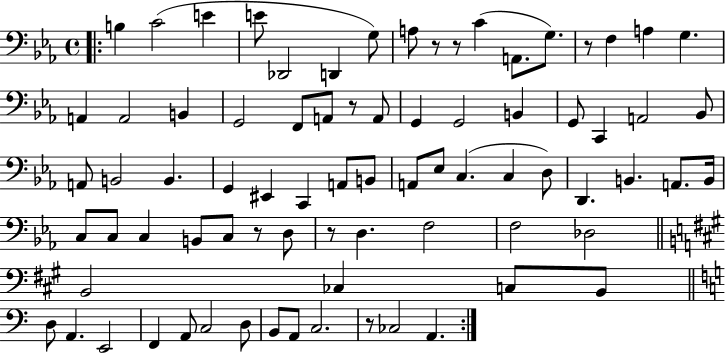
{
  \clef bass
  \time 4/4
  \defaultTimeSignature
  \key ees \major
  \repeat volta 2 { \bar ".|:" b4 c'2( e'4 | e'8 des,2 d,4 g8) | a8 r8 r8 c'4( a,8. g8.) | r8 f4 a4 g4. | \break a,4 a,2 b,4 | g,2 f,8 a,8 r8 a,8 | g,4 g,2 b,4 | g,8 c,4 a,2 bes,8 | \break a,8 b,2 b,4. | g,4 eis,4 c,4 a,8 b,8 | a,8 ees8 c4.( c4 d8) | d,4. b,4. a,8. b,16 | \break c8 c8 c4 b,8 c8 r8 d8 | r8 d4. f2 | f2 des2 | \bar "||" \break \key a \major b,2 ces4 c8 b,8 | \bar "||" \break \key c \major d8 a,4. e,2 | f,4 a,8 c2 d8 | b,8 a,8 c2. | r8 ces2 a,4. | \break }
}